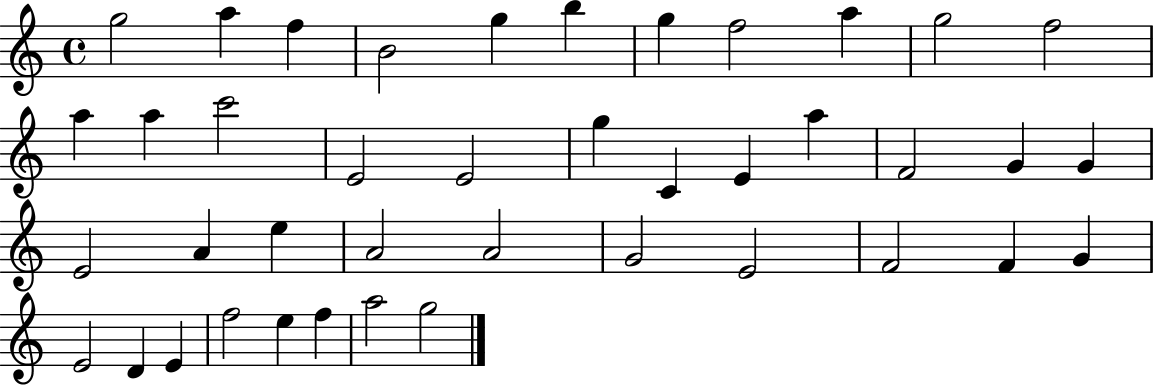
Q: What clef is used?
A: treble